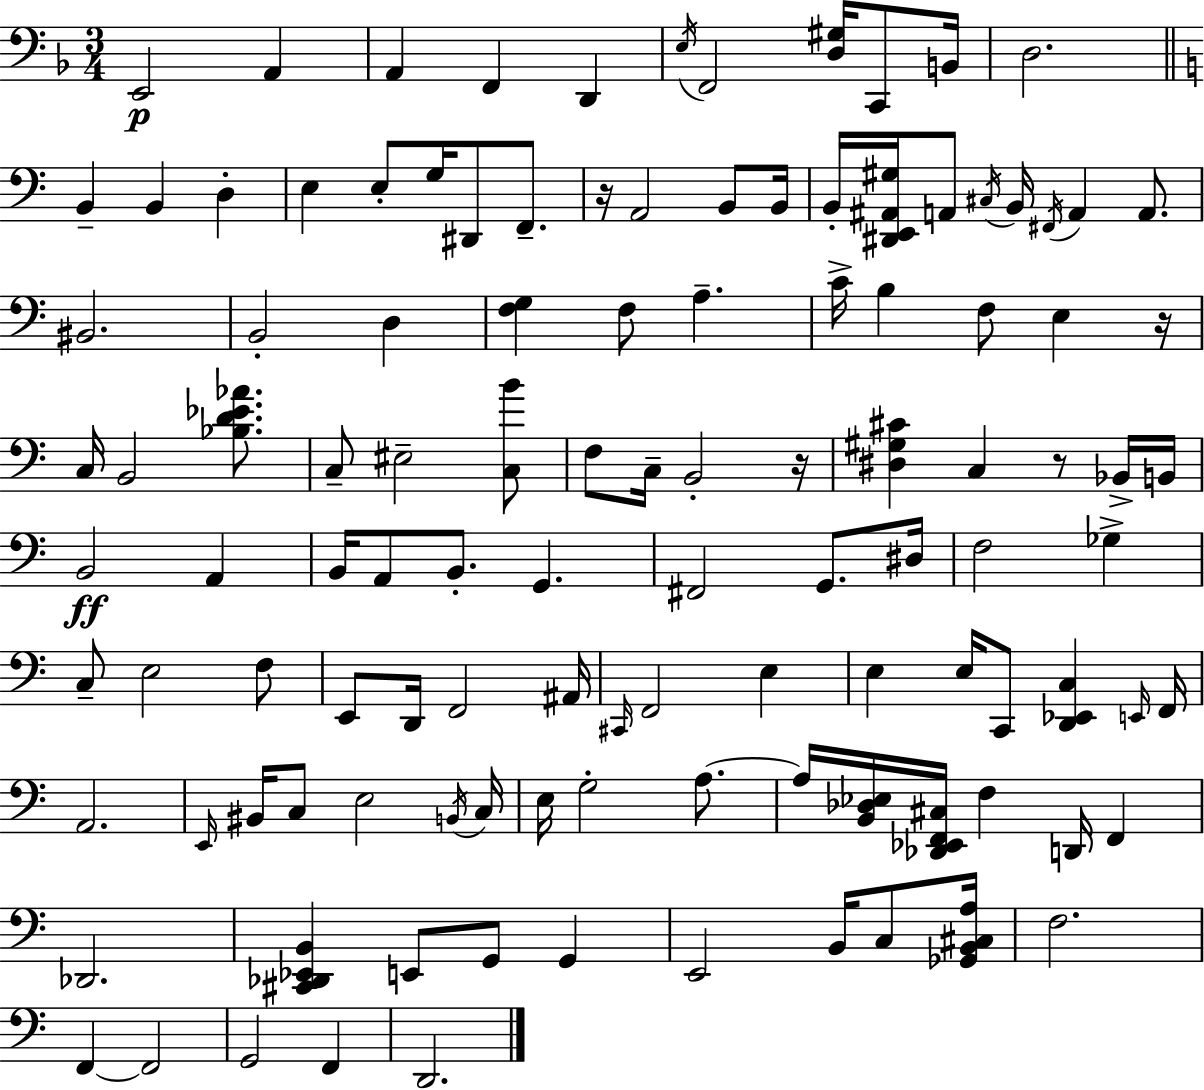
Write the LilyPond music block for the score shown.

{
  \clef bass
  \numericTimeSignature
  \time 3/4
  \key f \major
  e,2\p a,4 | a,4 f,4 d,4 | \acciaccatura { e16 } f,2 <d gis>16 c,8 b,16 | d2. | \break \bar "||" \break \key c \major b,4-- b,4 d4-. | e4 e8-. g16 dis,8 f,8.-- | r16 a,2 b,8 b,16 | b,16-. <dis, e, ais, gis>16 a,8 \acciaccatura { cis16 } b,16 \acciaccatura { fis,16 } a,4 a,8. | \break bis,2. | b,2-. d4 | <f g>4 f8 a4.-- | c'16-> b4 f8 e4 r16 | \break c16 b,2 <bes d' ees' aes'>8. | c8-- eis2-- <c b'>8 | f8 c16-- b,2-. r16 | <dis gis cis'>4 c4 r8 bes,16-> b,16 | \break b,2\ff a,4 | b,16 a,8 b,8.-. g,4. | fis,2 g,8. dis16 | f2 ges4-> | \break c8-- e2 f8 | e,8 d,16 f,2 ais,16 | \grace { cis,16 } f,2 e4 | e4 e16 c,8 <d, ees, c>4 \grace { e,16 } f,16 | \break a,2. | \grace { e,16 } bis,16 c8 e2 \acciaccatura { b,16 } c16 | e16 g2-. a8.~ | a16 <b, des ees>16 <des, ees, f, cis>16 f4 d,16 f,4 | \break des,2. | <cis, des, ees, b,>4 e,8 g,8 g,4 | e,2 b,16 c8 <ges, b, cis a>16 | f2. | \break f,4~ f,2 | g,2 f,4 | d,2. | \bar "|."
}